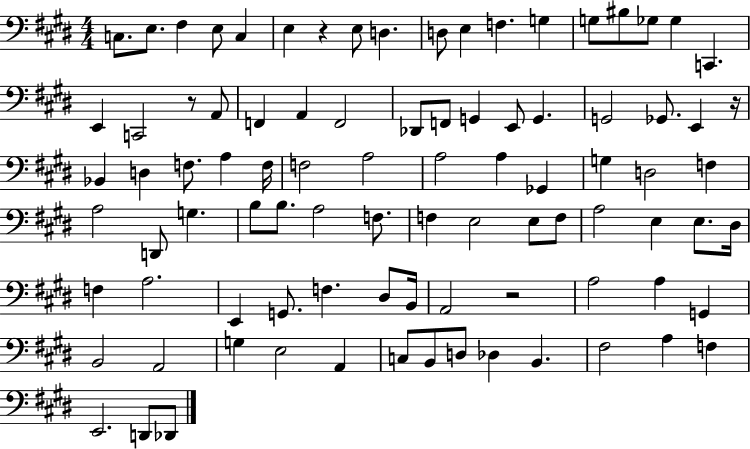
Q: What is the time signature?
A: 4/4